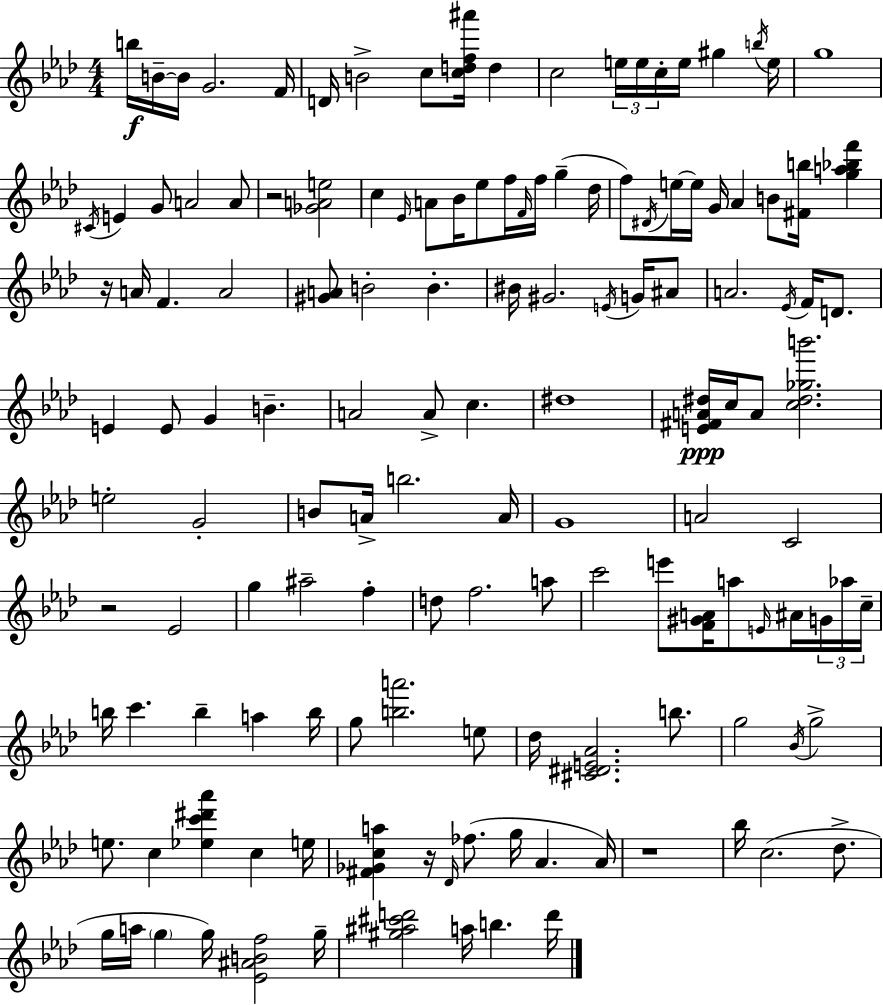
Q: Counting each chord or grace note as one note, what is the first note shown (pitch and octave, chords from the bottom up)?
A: B5